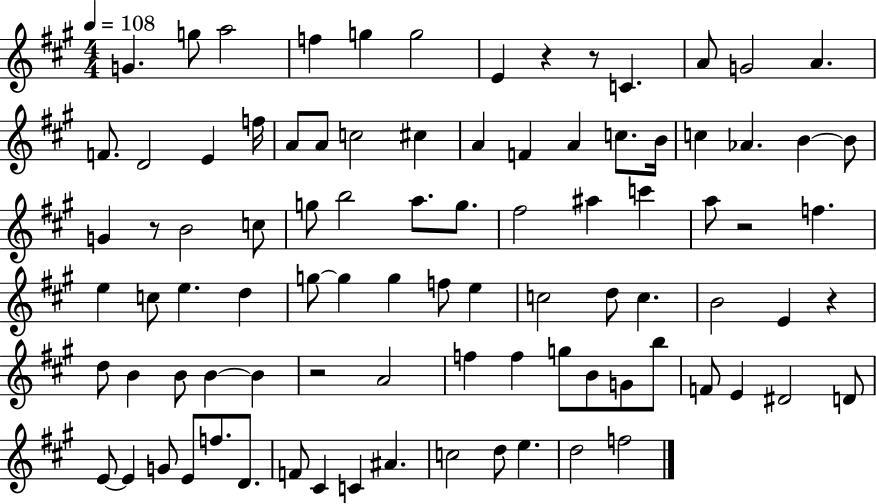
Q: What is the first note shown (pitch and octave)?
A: G4